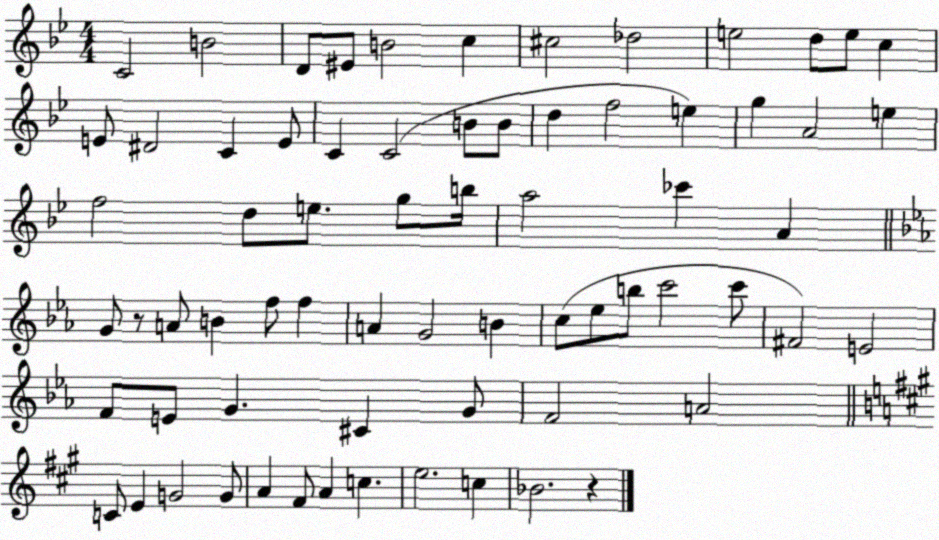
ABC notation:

X:1
T:
M:4/4
L:1/8
K:Bb
C4 =B4 | D ^E =B4 c2 | ^c4 _d4 | =e4 d =e c2 |
=E ^D4 C2 =E | C2 (C4 =B =B | d2 f4 =e2) | g2 A4 =e2 |
f4 d =e3/2 g =b/2 | a4 _c'2 A2 ||
K:Eb
G z =A =B2 f f2 | =A2 G4 =B2 | (c e =b c'4 c' | ^F4) =E4 |
F =E G3 ^C2 G | F4 =A4 ||
K:A
=C E2 =G4 =G | A2 F A2 =c3 | e6 =c2 | _B6 z2 |]